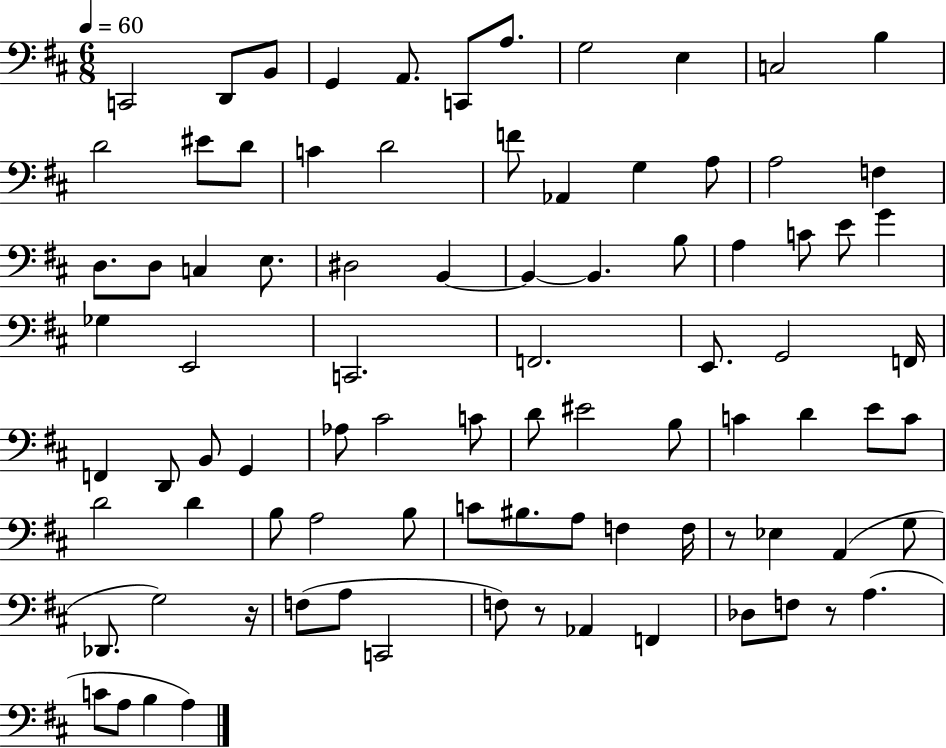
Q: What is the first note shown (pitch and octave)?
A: C2